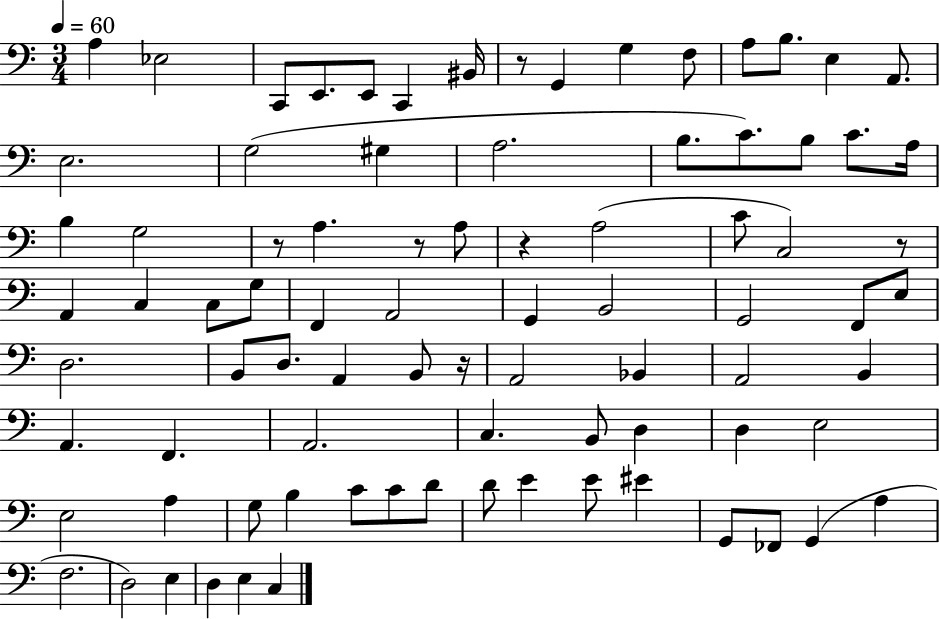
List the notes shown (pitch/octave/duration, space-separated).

A3/q Eb3/h C2/e E2/e. E2/e C2/q B#2/s R/e G2/q G3/q F3/e A3/e B3/e. E3/q A2/e. E3/h. G3/h G#3/q A3/h. B3/e. C4/e. B3/e C4/e. A3/s B3/q G3/h R/e A3/q. R/e A3/e R/q A3/h C4/e C3/h R/e A2/q C3/q C3/e G3/e F2/q A2/h G2/q B2/h G2/h F2/e E3/e D3/h. B2/e D3/e. A2/q B2/e R/s A2/h Bb2/q A2/h B2/q A2/q. F2/q. A2/h. C3/q. B2/e D3/q D3/q E3/h E3/h A3/q G3/e B3/q C4/e C4/e D4/e D4/e E4/q E4/e E#4/q G2/e Fb2/e G2/q A3/q F3/h. D3/h E3/q D3/q E3/q C3/q